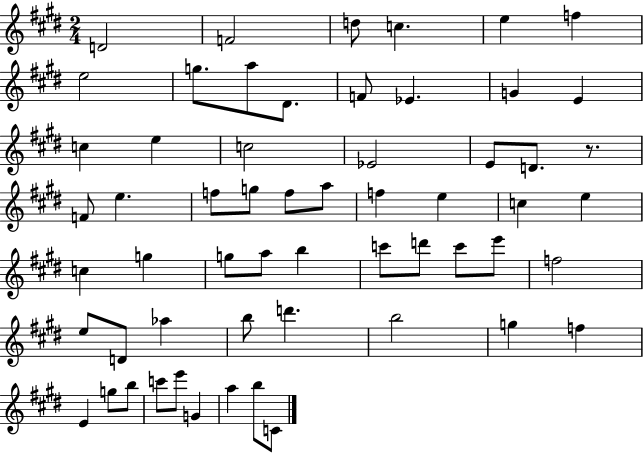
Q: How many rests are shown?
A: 1